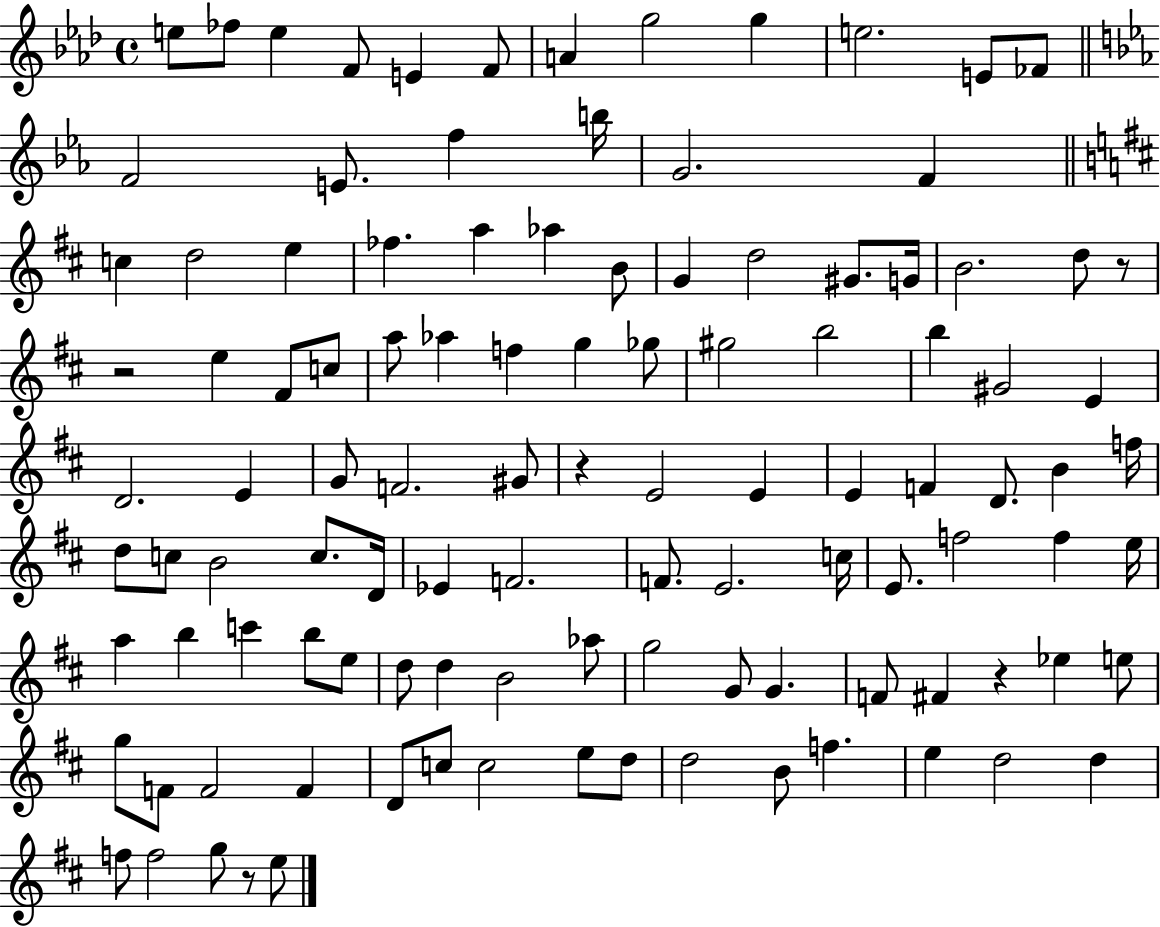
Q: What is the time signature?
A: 4/4